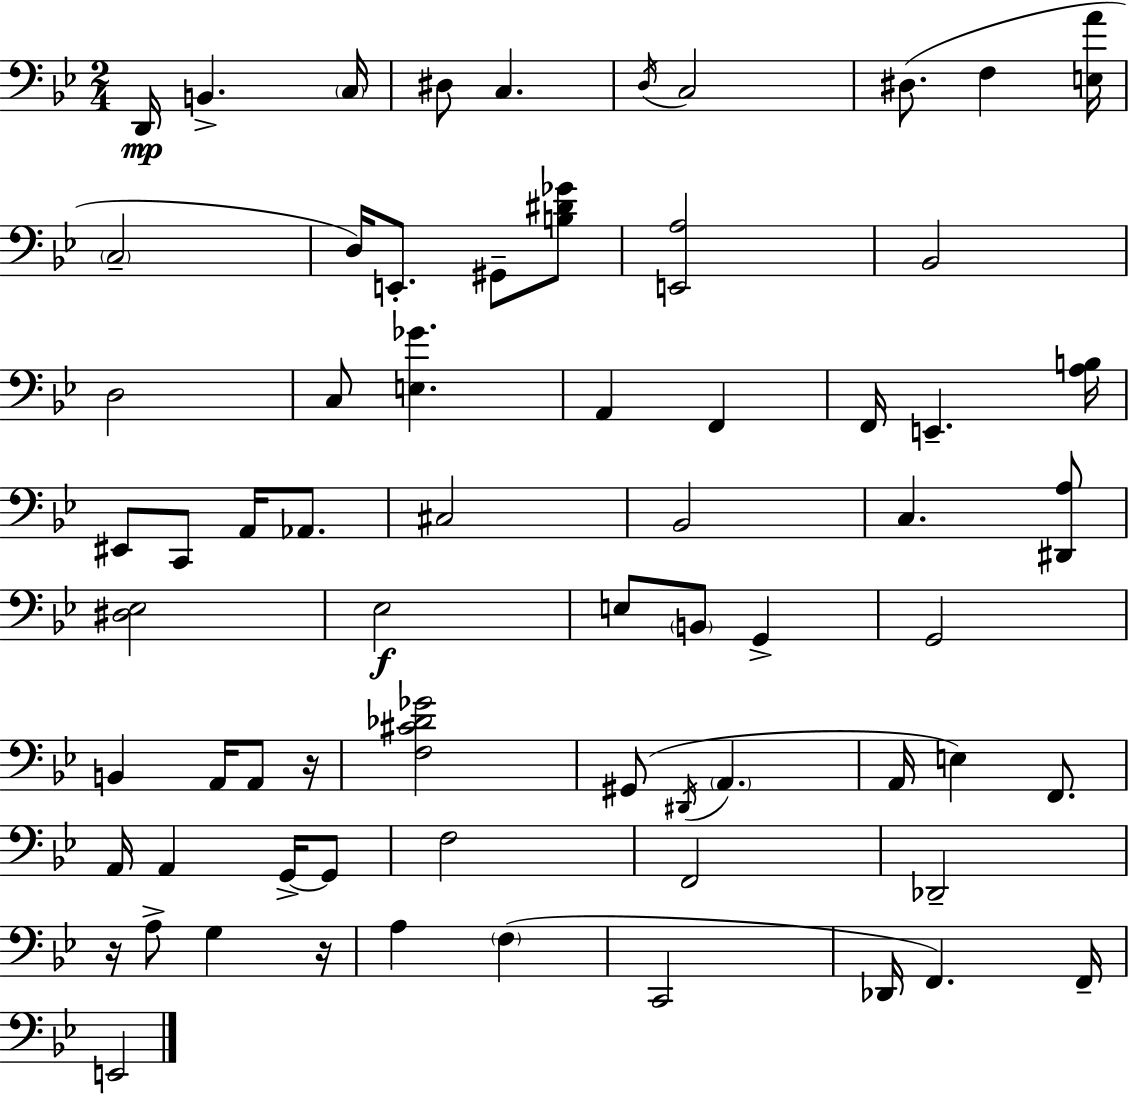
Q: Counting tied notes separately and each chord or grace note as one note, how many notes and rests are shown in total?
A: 68